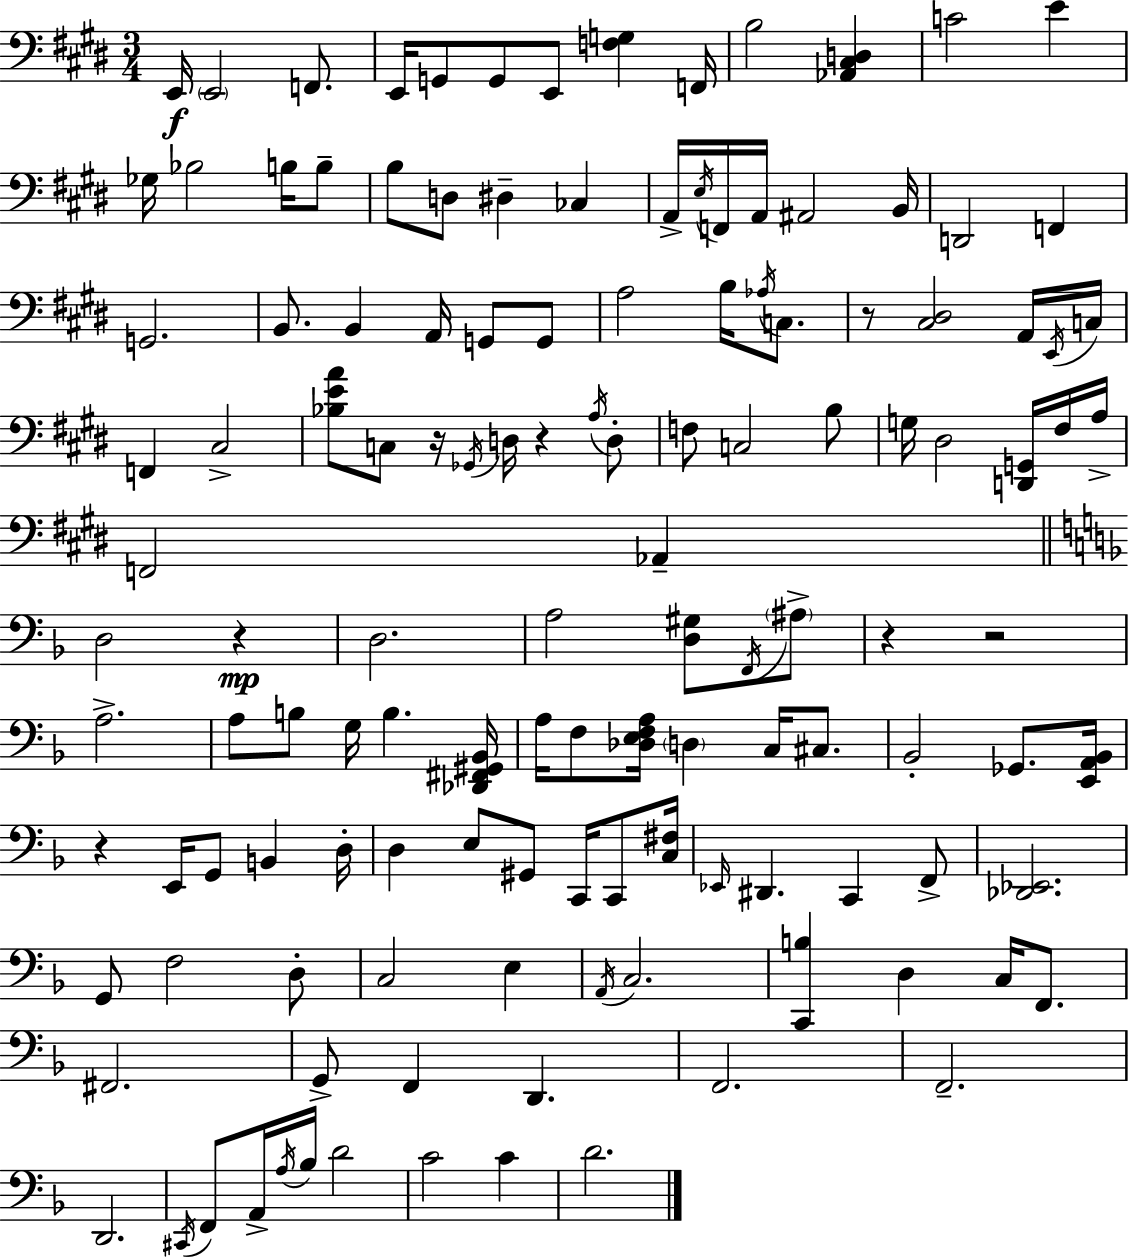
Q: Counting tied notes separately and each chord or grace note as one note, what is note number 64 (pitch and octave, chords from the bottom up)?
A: A3